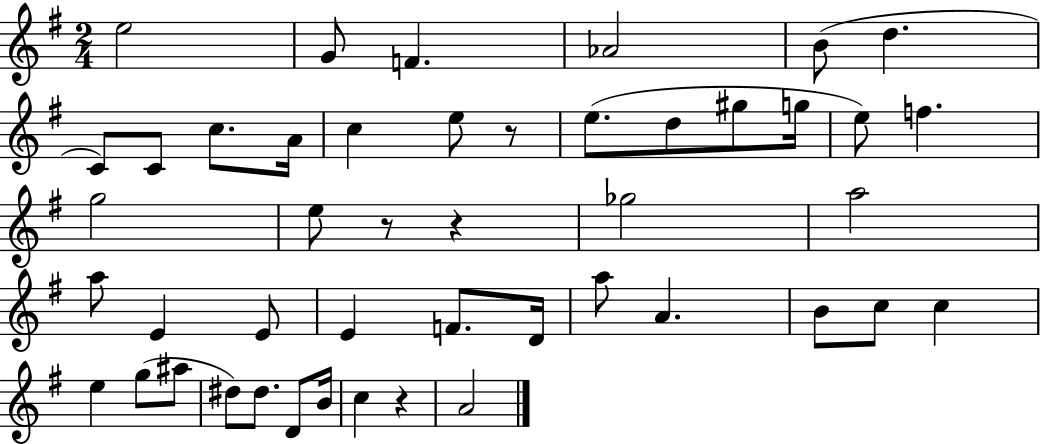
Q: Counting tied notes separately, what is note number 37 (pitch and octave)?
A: D#5